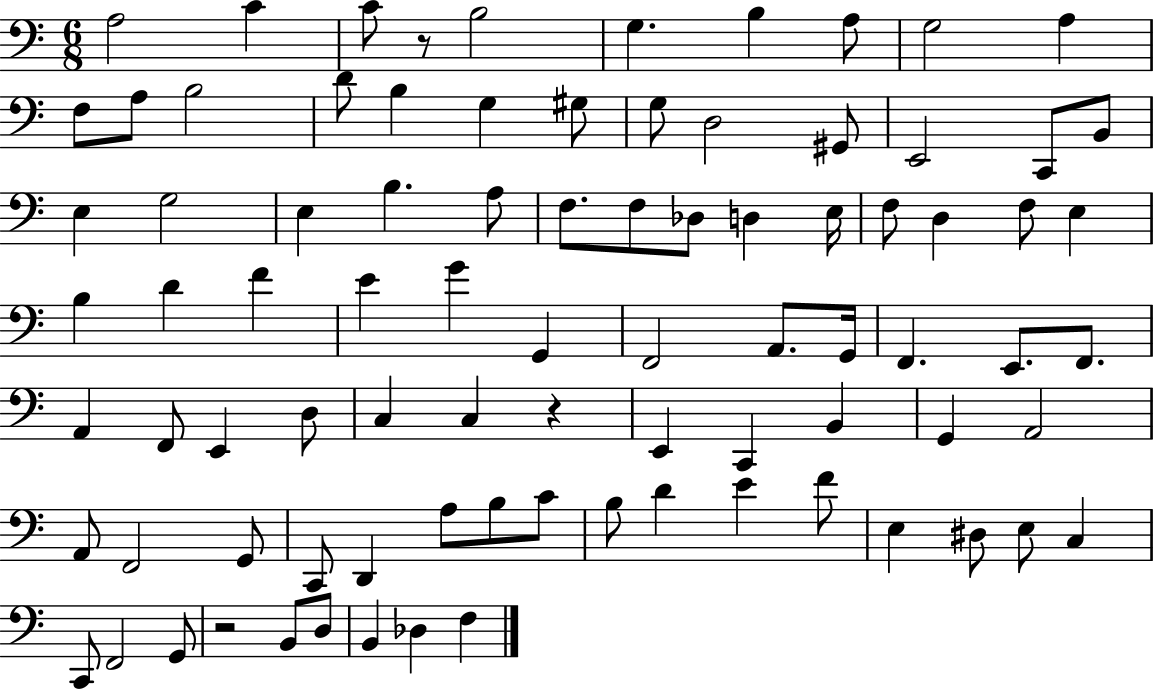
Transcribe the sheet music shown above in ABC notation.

X:1
T:
M:6/8
L:1/8
K:C clef=bass
A,4 C2 | C z B,4 | G,3 B,2 A, | G,4 A,2 |
F, A, B,4 | D B,2 G,2 ^G, | G, D,4 ^G,, | E,,4 C,, B,, |
E,2 G,4 | E,2 B,3 A, | F,3/2 F, _D, =D,2 E,/2 | F, D,2 F, E,2 |
B,2 D2 F2 | E2 G2 G,,2 | F,,4 A,,3/2 G,,/2 | F,,3 E,,3/2 F,,3/2 |
A,,2 F,, E,,2 D, | C,2 C,2 z2 | E,,2 C,,2 B,,2 | G,,2 A,,4 |
A,, F,,4 G,, | C,, D,,2 A, B, C | B, D2 E2 F | E,2 ^D, E, C,2 |
C,, F,,4 G,, | z4 B,, D, | B,,2 _D,2 F,2 |]